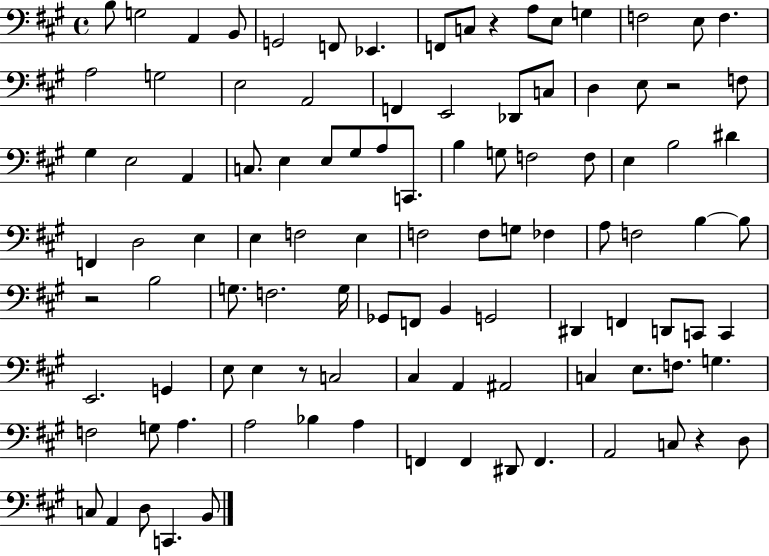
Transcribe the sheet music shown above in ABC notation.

X:1
T:
M:C
L:1/8
K:A clef=bass
B, =G,4 A,,2 B,, | =G,,4 =F,, _E,,3 | =F,, =C, z2 A, E, =G,2 | =F,4 E, =F,3 |
A,4 =G,4 | E,4 A,,4 | =F,,2 E,,4 _D,, =C, | D,2 E, z4 =F, |
G,2 E,4 A,,2 | =C,3/2 E,2 E, G, A, =C,,3/2 | B,2 =G, =F,4 =F, | E,2 B,4 ^D2 |
=F,,2 D,4 E,2 | E,2 =F,4 E,2 | =F,4 =F, =G, _F,2 | A, =F,4 B,2- B, |
z4 B,4 | =G,3/2 =F,6 =G,/2 | _G,, =F,, B,,2 =G,,4 | ^D,,2 =F,,2 =D,, =C,, =C,,2 |
E,,6 =G,,2 | E, E,2 z =C,4 | C,2 A,,2 ^A,,4 | =C,2 E,3/2 =F,3/2 =G,3 |
=F,4 =G, A,3 | A,4 _B,2 A,2 | =F,,2 =F,,2 ^D,, =F,,3 | A,,4 =C, z2 D, |
=C, A,,2 D, =C,,3 B,, |]